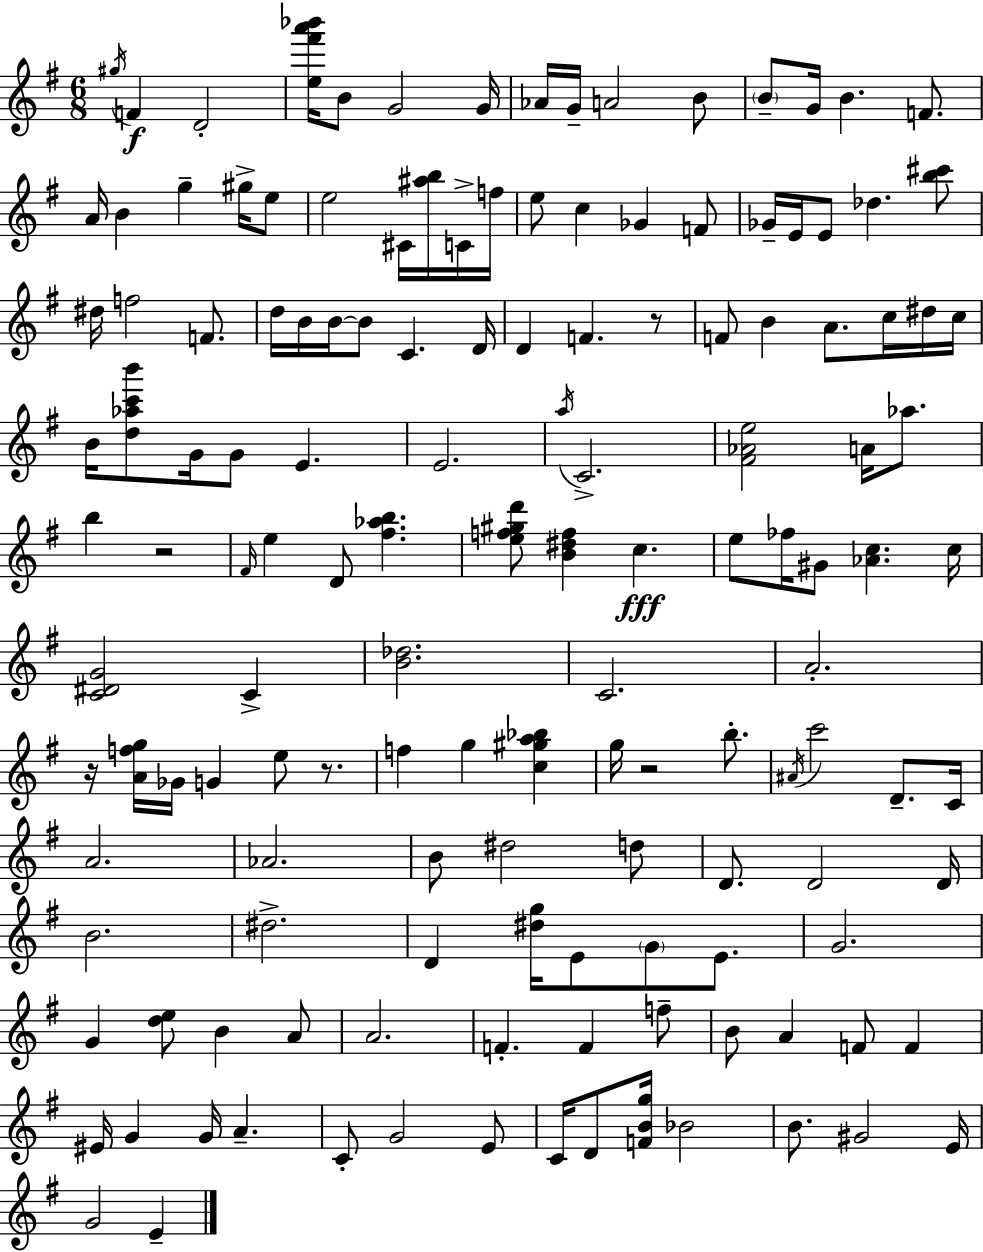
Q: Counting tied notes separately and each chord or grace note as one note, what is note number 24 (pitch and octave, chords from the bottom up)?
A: C4